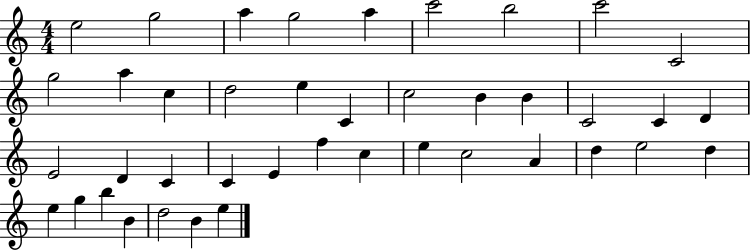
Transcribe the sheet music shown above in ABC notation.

X:1
T:
M:4/4
L:1/8
K:C
e4 g4 | a2 g4 a2 | c'4 b4 | c'4 C4 |
g4 a2 c2 | d4 e2 C2 | c4 B2 B2 | C4 C2 D2 |
E4 D2 C2 | C2 E2 f2 c2 | e2 c4 A2 | d2 e4 d2 |
e2 g2 b2 B2 | d4 B2 e2 |]